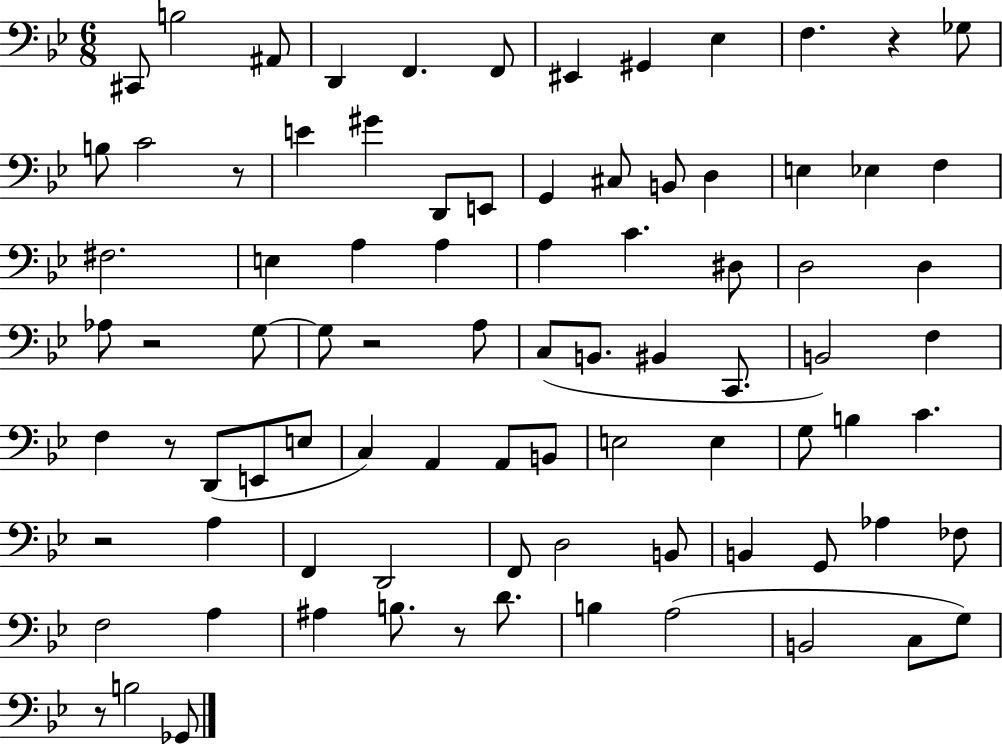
X:1
T:
M:6/8
L:1/8
K:Bb clef=bass
^C,, =B,4 ^A,, | D,,2 F,,3 F,, | ^E,,2 ^G,,2 _E,2 | F,3 z2 _G, |
=B, C4 z | =E2 ^G2 D,, =E,, | G,,2 ^C, =B,, D,2 | =E,2 _E,2 F,2 |
^F,6 | =E,2 A,2 A,2 | A,2 C3 ^D, | D,4 D,2 |
_A, z4 G,- | G, z4 A, | (C, =B,,3/2 ^B,,2 C,,3/2 | =B,,4) F,2 |
F,2 z (D,, =E,, =E, | C,2) A,,2 A,, =B,, | =E,4 =E,2 | G, =B,2 C3 |
z4 A,2 | F,,2 D,,4 | F,, D,4 =B,, | =B,,2 G,, _A,2 _F, |
F,4 A,2 | ^A,2 =B,3/2 z D3/2 | =B,2 (A,4 | =B,,4 C, G,) |
z =B,4 _G,, |]